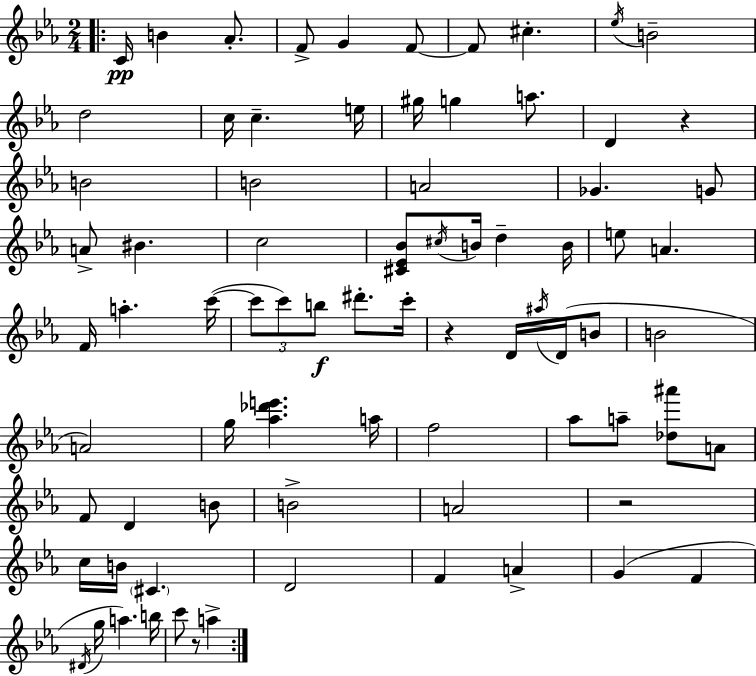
{
  \clef treble
  \numericTimeSignature
  \time 2/4
  \key c \minor
  \repeat volta 2 { \bar ".|:" c'16\pp b'4 aes'8.-. | f'8-> g'4 f'8~ | f'8 cis''4.-. | \acciaccatura { ees''16 } b'2-- | \break d''2 | c''16 c''4.-- e''16 | gis''16 g''4 a''8. | d'4 r4 | \break b'2 | b'2 | a'2 | ges'4. g'8 | \break a'8-> bis'4. | c''2 | <cis' ees' bes'>8 \acciaccatura { cis''16 } b'16 d''4-- b'16 | e''8 a'4. | \break f'16 a''4.-. c'''16~( | \tuplet 3/2 { c'''8 c'''8) b''8\f } dis'''8.-. c'''16-. | r4 d'16 \acciaccatura { ais''16 } d'16( b'8 | b'2 | \break a'2) | g''16 <aes'' des''' e'''>4. a''16 | f''2 | aes''8 a''8-- <des'' ais'''>8 a'8 | \break f'8 d'4 b'8 | b'2-> | a'2 | r2 | \break c''16 b'16 \parenthesize cis'4. | d'2 | f'4 a'4-> | g'4( f'4 | \break \acciaccatura { dis'16 } g''16 a''4.) b''16 | c'''8 r8 a''4-> | }
}